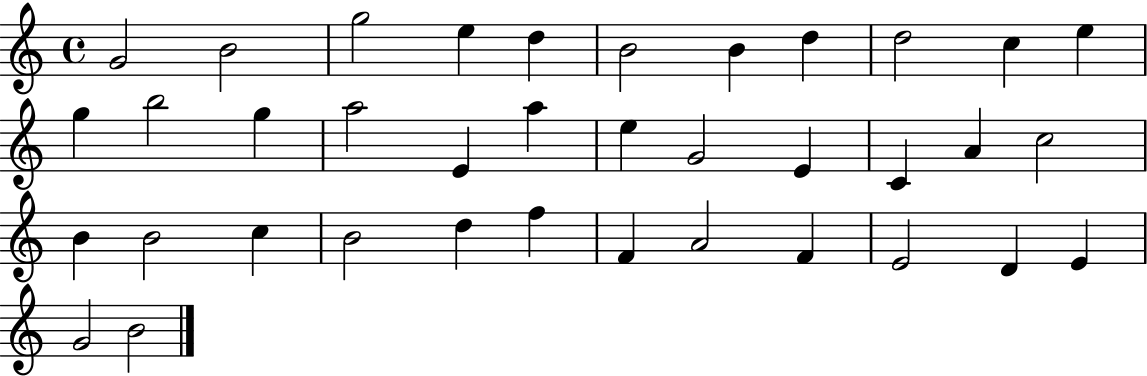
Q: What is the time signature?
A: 4/4